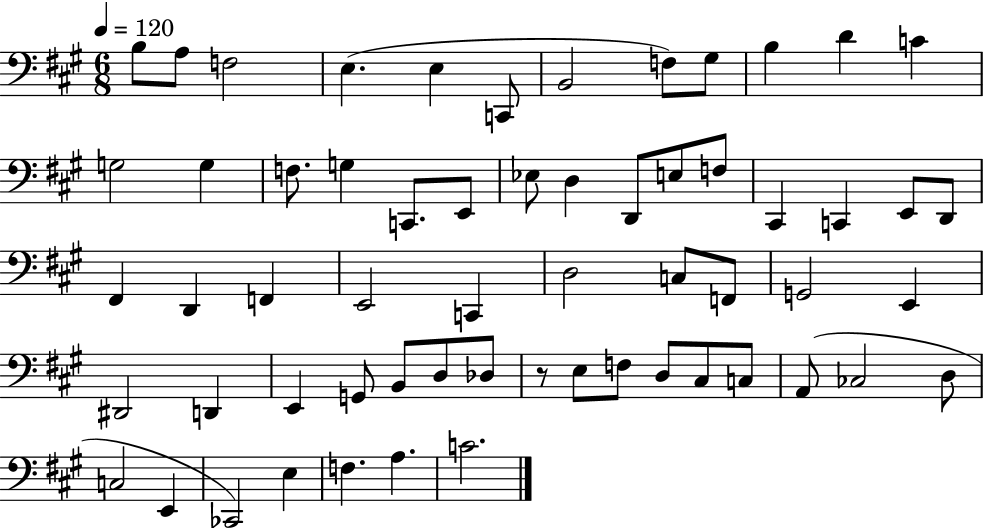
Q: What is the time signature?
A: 6/8